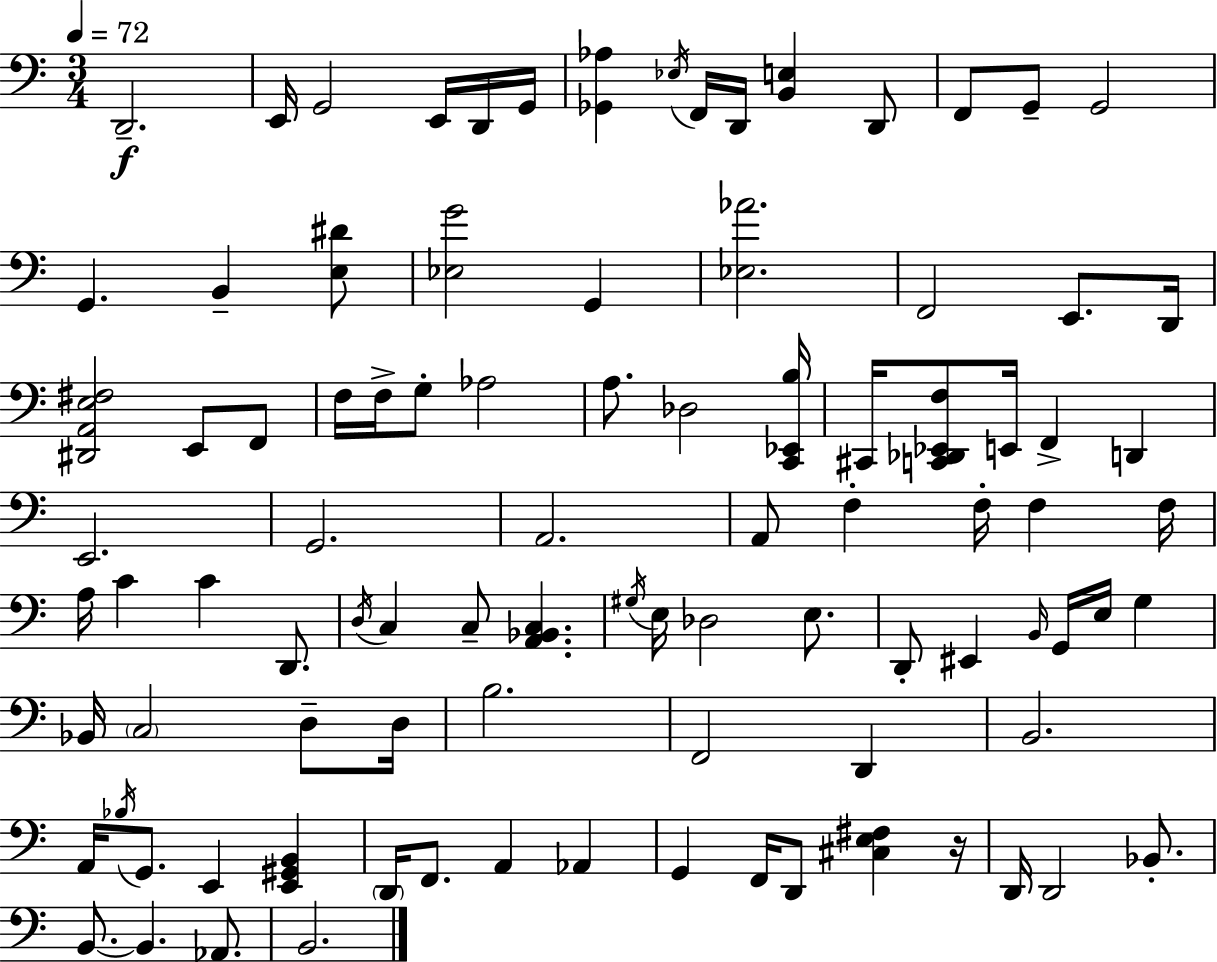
{
  \clef bass
  \numericTimeSignature
  \time 3/4
  \key a \minor
  \tempo 4 = 72
  d,2.--\f | e,16 g,2 e,16 d,16 g,16 | <ges, aes>4 \acciaccatura { ees16 } f,16 d,16 <b, e>4 d,8 | f,8 g,8-- g,2 | \break g,4. b,4-- <e dis'>8 | <ees g'>2 g,4 | <ees aes'>2. | f,2 e,8. d,16 | \break <dis, a, e fis>2 e,8 f,8 | f16 f16-> g8-. aes2 | a8. des2 <c, ees, b>16 | cis,16 <c, des, ees, f>8 e,16 f,4-> d,4 | \break e,2. | g,2. | a,2. | a,8 f4-. f16-. f4 f16 | \break a16 c'4 c'4 d,8. | \acciaccatura { d16 } c4 c8-- <a, bes, c>4. | \acciaccatura { gis16 } e16 des2 e8. | d,8-. eis,4 \grace { b,16 } g,16 e16 g4 | \break bes,16 \parenthesize c2 d8-- d16 | b2. | f,2 d,4 | b,2. | \break a,16 \acciaccatura { bes16 } g,8. e,4 <e, gis, b,>4 | \parenthesize d,16 f,8. a,4 aes,4 | g,4 f,16 d,8 <cis e fis>4 r16 | d,16 d,2 bes,8.-. | \break b,8.~ b,4. aes,8. | b,2. | \bar "|."
}